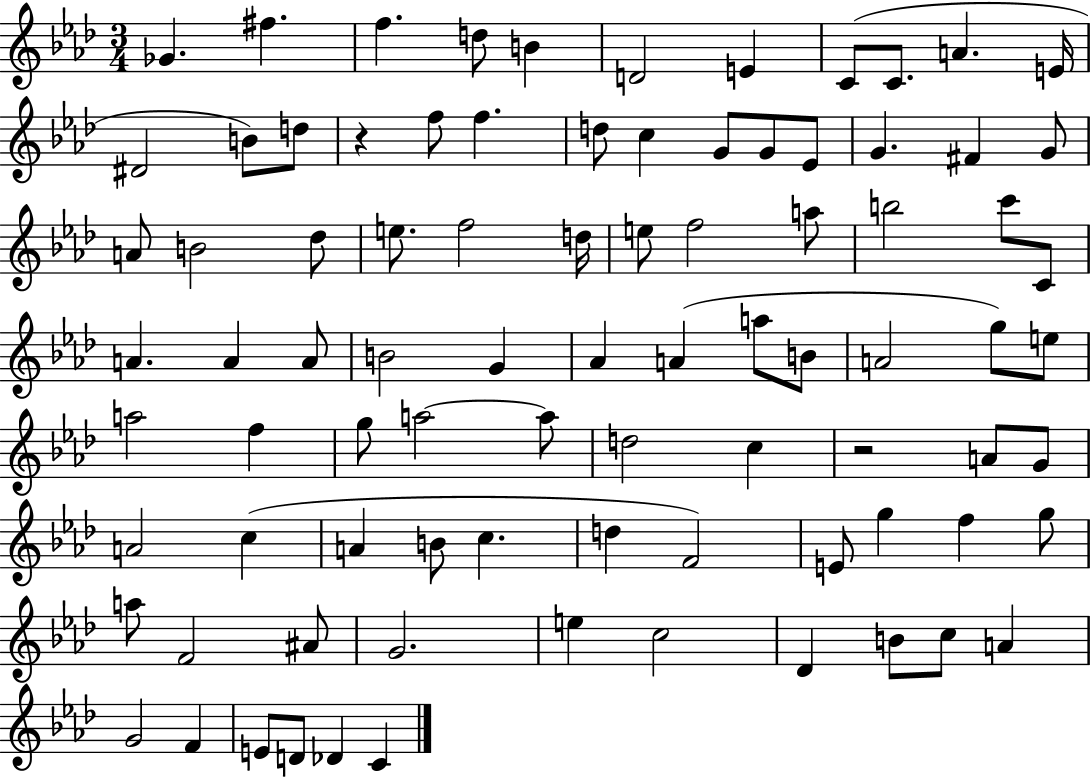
X:1
T:
M:3/4
L:1/8
K:Ab
_G3 ^f3 | f3 =d =B2 | =D4 =E2 | (C C3/2 =A3 =E/2 |
^D4 =B) =d | z2 f f3 | =d c2 G G E | G3 ^F2 G |
=A =B4 d | =e3/2 f4 =d/2 | =e f4 =a | =b4 c' C |
=A3 =A2 =A | =B4 G2 | A2 (=A2 =a =B | =A4 g) =e |
=a4 f2 | g =a4- =a | =d4 c2 | z4 =A G |
=A4 (c2 | =A2 =B c3 | =d2 F4) | =E g2 f2 g |
=a F4 ^A | G6 | =e2 c4 | D2 =B c =A2 |
G4 F2 | =E =D _D2 C2 |]